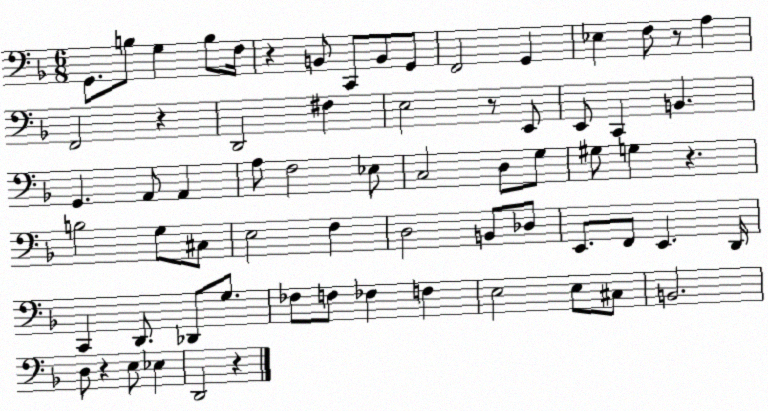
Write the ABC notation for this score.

X:1
T:
M:6/8
L:1/8
K:F clef=bass
G,,3/2 =B, G,2 =B, F,/2 | z2 =B,, C,, =B,, G,, | F,,4 G,,2 | _E,2 F, z A,2 |
F,,4 z2 | D,,4 ^F,2 | E,4 z E,, | E,, C,,2 =B,,3 |
G,,3 A,, A,,2 | A, F,4 _E, | C,4 D, G, | ^G, =G,2 z3 |
=B,4 G, ^C, | E,4 F,2 | D,4 =B,, _D, | E,,3/2 F,, E,,3 D,,/2 |
C,,2 D,,3/2 _D,, G,3/2 | _F, =F, _F,2 =F,2 | E,4 E, ^C, | =B,,6 |
D, z2 E, _E,2 | D,,4 z2 |]